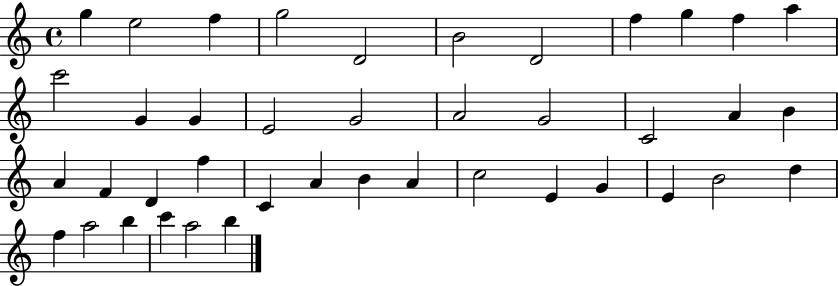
{
  \clef treble
  \time 4/4
  \defaultTimeSignature
  \key c \major
  g''4 e''2 f''4 | g''2 d'2 | b'2 d'2 | f''4 g''4 f''4 a''4 | \break c'''2 g'4 g'4 | e'2 g'2 | a'2 g'2 | c'2 a'4 b'4 | \break a'4 f'4 d'4 f''4 | c'4 a'4 b'4 a'4 | c''2 e'4 g'4 | e'4 b'2 d''4 | \break f''4 a''2 b''4 | c'''4 a''2 b''4 | \bar "|."
}